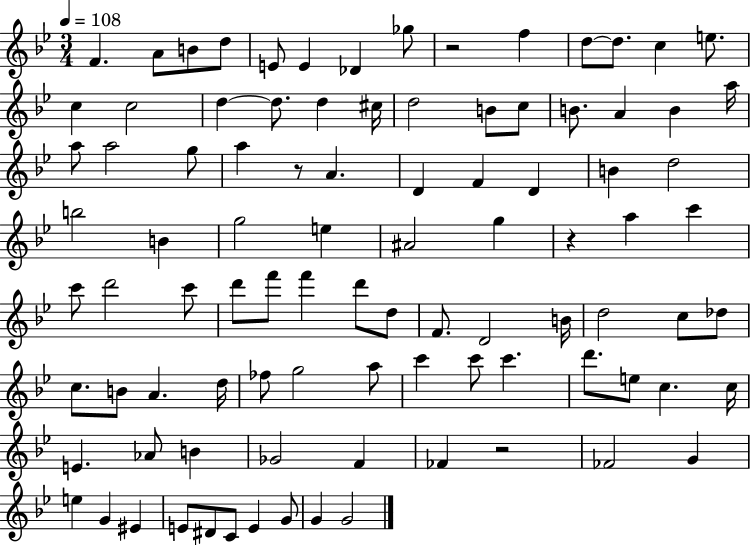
F4/q. A4/e B4/e D5/e E4/e E4/q Db4/q Gb5/e R/h F5/q D5/e D5/e. C5/q E5/e. C5/q C5/h D5/q D5/e. D5/q C#5/s D5/h B4/e C5/e B4/e. A4/q B4/q A5/s A5/e A5/h G5/e A5/q R/e A4/q. D4/q F4/q D4/q B4/q D5/h B5/h B4/q G5/h E5/q A#4/h G5/q R/q A5/q C6/q C6/e D6/h C6/e D6/e F6/e F6/q D6/e D5/e F4/e. D4/h B4/s D5/h C5/e Db5/e C5/e. B4/e A4/q. D5/s Fb5/e G5/h A5/e C6/q C6/e C6/q. D6/e. E5/e C5/q. C5/s E4/q. Ab4/e B4/q Gb4/h F4/q Fb4/q R/h Fb4/h G4/q E5/q G4/q E#4/q E4/e D#4/e C4/e E4/q G4/e G4/q G4/h